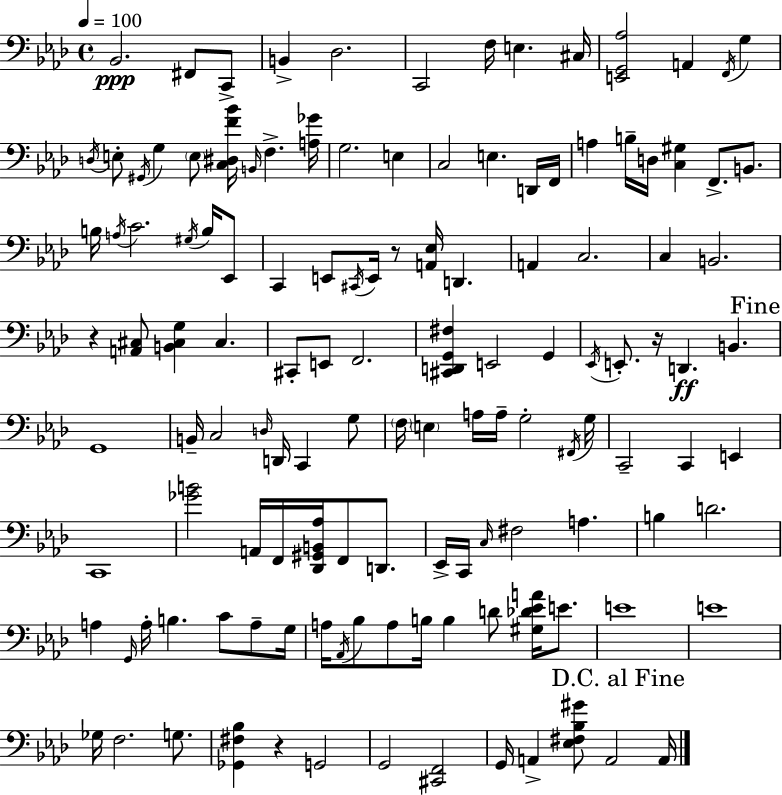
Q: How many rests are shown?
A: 4